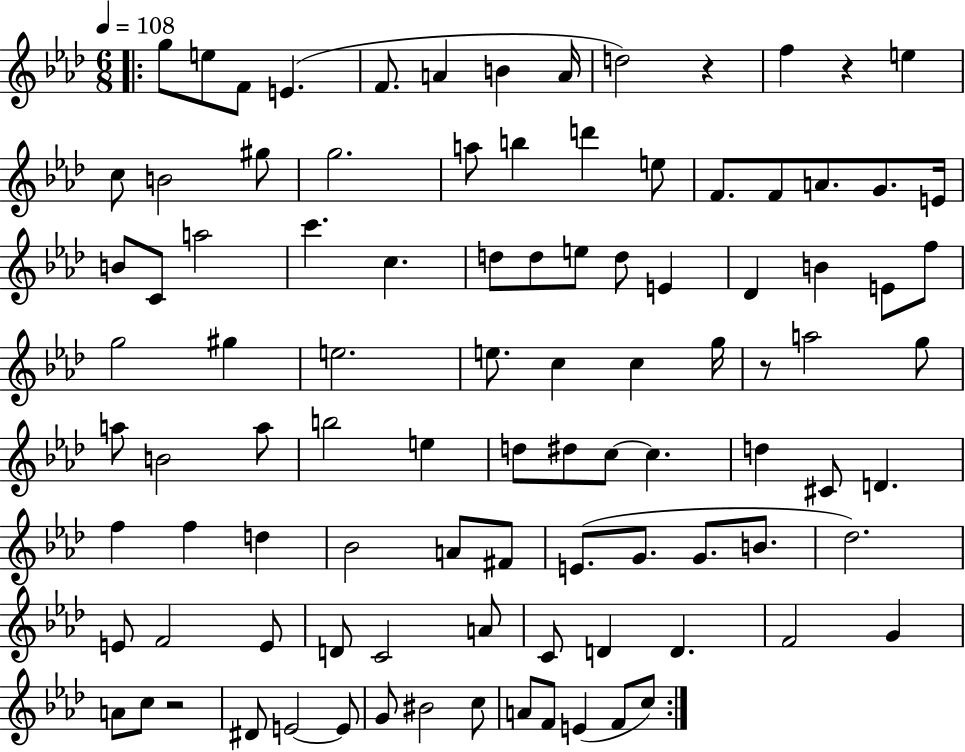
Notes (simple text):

G5/e E5/e F4/e E4/q. F4/e. A4/q B4/q A4/s D5/h R/q F5/q R/q E5/q C5/e B4/h G#5/e G5/h. A5/e B5/q D6/q E5/e F4/e. F4/e A4/e. G4/e. E4/s B4/e C4/e A5/h C6/q. C5/q. D5/e D5/e E5/e D5/e E4/q Db4/q B4/q E4/e F5/e G5/h G#5/q E5/h. E5/e. C5/q C5/q G5/s R/e A5/h G5/e A5/e B4/h A5/e B5/h E5/q D5/e D#5/e C5/e C5/q. D5/q C#4/e D4/q. F5/q F5/q D5/q Bb4/h A4/e F#4/e E4/e. G4/e. G4/e. B4/e. Db5/h. E4/e F4/h E4/e D4/e C4/h A4/e C4/e D4/q D4/q. F4/h G4/q A4/e C5/e R/h D#4/e E4/h E4/e G4/e B#4/h C5/e A4/e F4/e E4/q F4/e C5/e